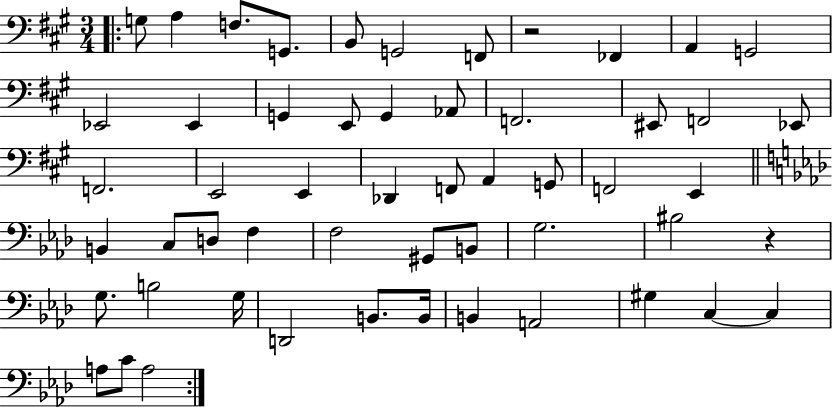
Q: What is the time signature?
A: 3/4